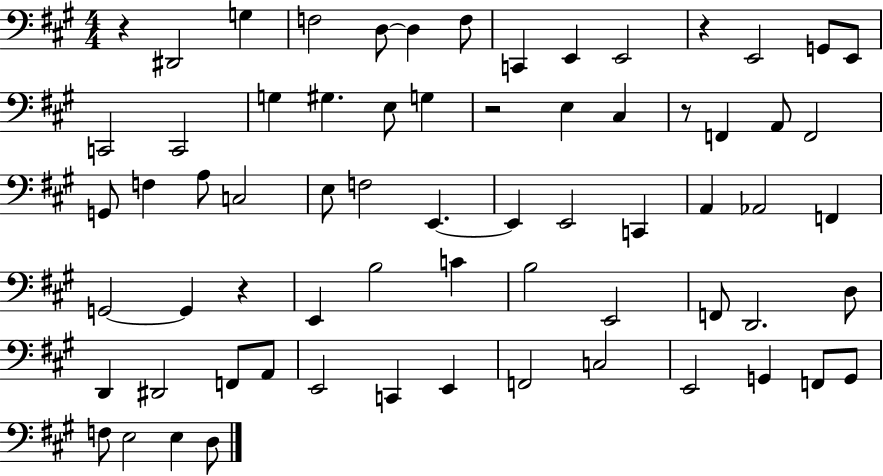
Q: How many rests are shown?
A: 5